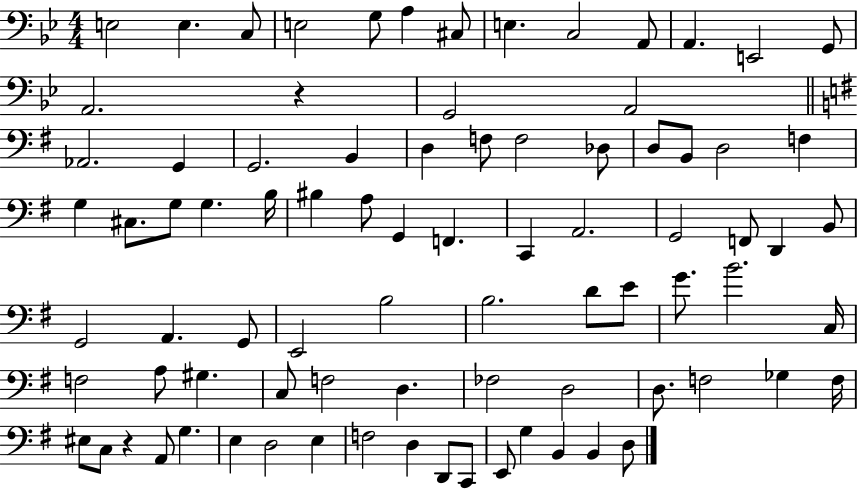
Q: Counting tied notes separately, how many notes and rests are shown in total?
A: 84